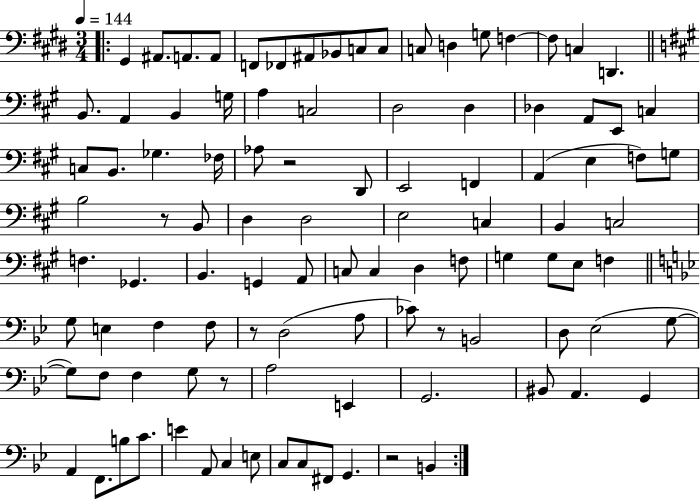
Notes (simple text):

G#2/q A#2/e. A2/e. A2/e F2/e Fb2/e A#2/e Bb2/e C3/e C3/e C3/e D3/q G3/e F3/q F3/e C3/q D2/q. B2/e. A2/q B2/q G3/s A3/q C3/h D3/h D3/q Db3/q A2/e E2/e C3/q C3/e B2/e. Gb3/q. Fb3/s Ab3/e R/h D2/e E2/h F2/q A2/q E3/q F3/e G3/e B3/h R/e B2/e D3/q D3/h E3/h C3/q B2/q C3/h F3/q. Gb2/q. B2/q. G2/q A2/e C3/e C3/q D3/q F3/e G3/q G3/e E3/e F3/q G3/e E3/q F3/q F3/e R/e D3/h A3/e Cb4/e R/e B2/h D3/e Eb3/h G3/e G3/e F3/e F3/q G3/e R/e A3/h E2/q G2/h. B#2/e A2/q. G2/q A2/q F2/e. B3/e C4/e. E4/q A2/e C3/q E3/e C3/e C3/e F#2/e G2/q. R/h B2/q